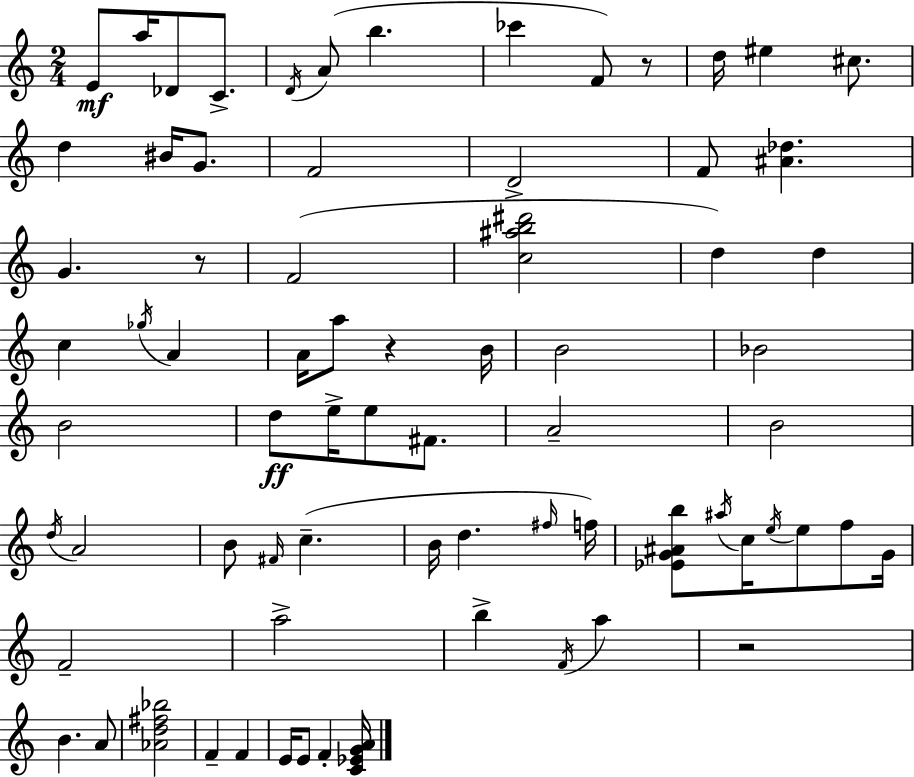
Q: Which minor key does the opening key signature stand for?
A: A minor